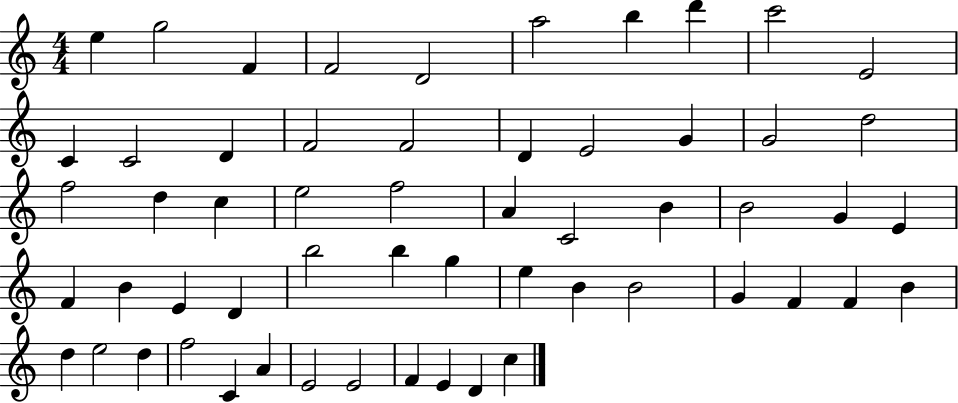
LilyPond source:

{
  \clef treble
  \numericTimeSignature
  \time 4/4
  \key c \major
  e''4 g''2 f'4 | f'2 d'2 | a''2 b''4 d'''4 | c'''2 e'2 | \break c'4 c'2 d'4 | f'2 f'2 | d'4 e'2 g'4 | g'2 d''2 | \break f''2 d''4 c''4 | e''2 f''2 | a'4 c'2 b'4 | b'2 g'4 e'4 | \break f'4 b'4 e'4 d'4 | b''2 b''4 g''4 | e''4 b'4 b'2 | g'4 f'4 f'4 b'4 | \break d''4 e''2 d''4 | f''2 c'4 a'4 | e'2 e'2 | f'4 e'4 d'4 c''4 | \break \bar "|."
}